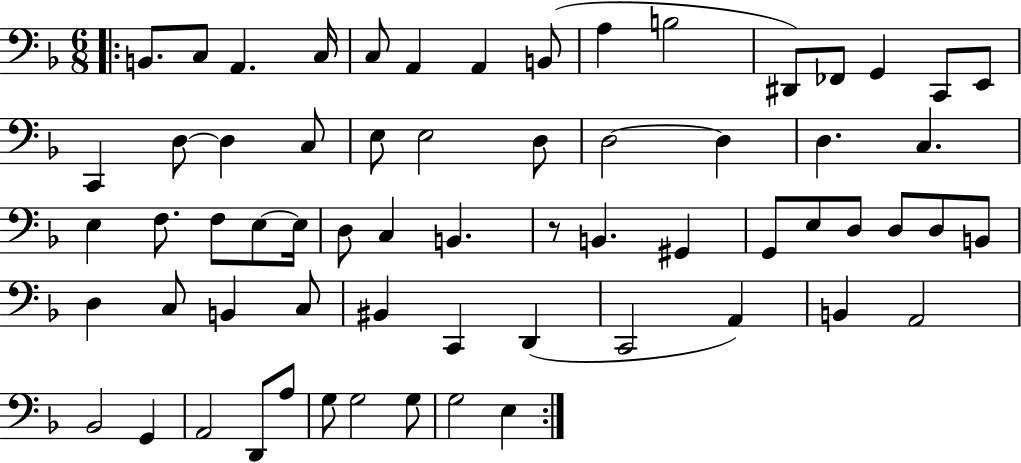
X:1
T:
M:6/8
L:1/8
K:F clef=bass
|: =B,,3/2 C, A,,3 C,/2 | C, A,,2 A,,2 (=B,, | A,2 =B,4 | ^D,,) _F,, G,,2 C,, E,, |
C,,2 D,- D,2 C, | E, E,4 D, | D,4- D,2 | D,3 C,3 |
E,2 F,3/2 F, E,- E,/2 | D, C,2 =B,,3 | z =B,,3 ^G,,2 | G,, E, D, D, D, =B,, |
D,2 C, =B,,2 C, | ^B,,2 C,,2 (D,,2 | C,,4 A,,2) | =B,,2 A,,4 |
B,,4 G,,2 | A,,4 D,, A, | G, G,4 G, | G,4 E,2 :|